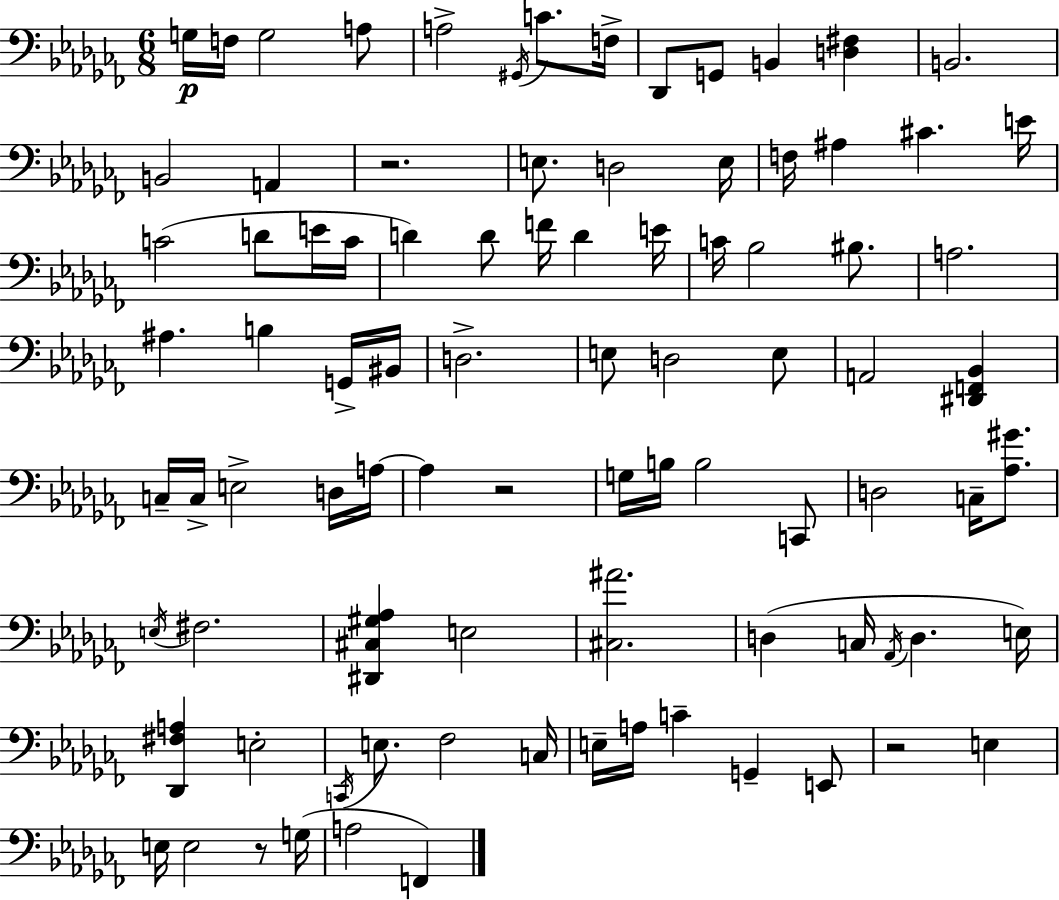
X:1
T:
M:6/8
L:1/8
K:Abm clef=bass
!p!=G,/2 =F,/2 =G,4 =A, | !accent!=A,4 {/^G,,/2} =C3/2 !accent!=F,/2 | D,, =G,, =B,,2 [=D,^F,]2 | =B,,6 |
=B,,4 =A,,2 | z6 | =E,3/2 =D,4 =E,/2 | =F,/2 ^A,2 ^C3 =E/2 |
(=C4 =D =E/2 =C/2 | =D2) =D =F/2 =D2 =E/2 | =C/2 B,4 ^B,3/2 | =A,6 |
^A,3 =B,2 !accent!=G,,/2 ^B,,/2 | !accent!=D,6 | =E, =D,4 =E, | =A,,4 [^D,,=F,,B,,]2 |
!tenuto!=C,/2 !accent!=C,/2 !accent!=E,4 =D,/2 =A,/2- | =A,2 z4 | =G,/2 =B,/2 =B,4 =C,, | =D,4 !tenuto!=C,/2 [A,^G]3/2 |
{/=E,/2} ^F,6 | [^D,,^C,^G,A,]2 =E,4 | [^C,^A]6 | (=D,2 =C,/2 {/A,,/2} =D,3 =E,/2) |
[D,,^F,=A,]2 .=E,4 | {/=C,,/2} =E,3/2 F,4 =C,/2 | !tenuto!=E,/2 =A,/2 !tenuto!=C2 !tenuto!=G,,2 =E,, | z4 =E,2 |
=E,/2 =E,4 z (=G,/2 | =A,4 =F,,2) |]